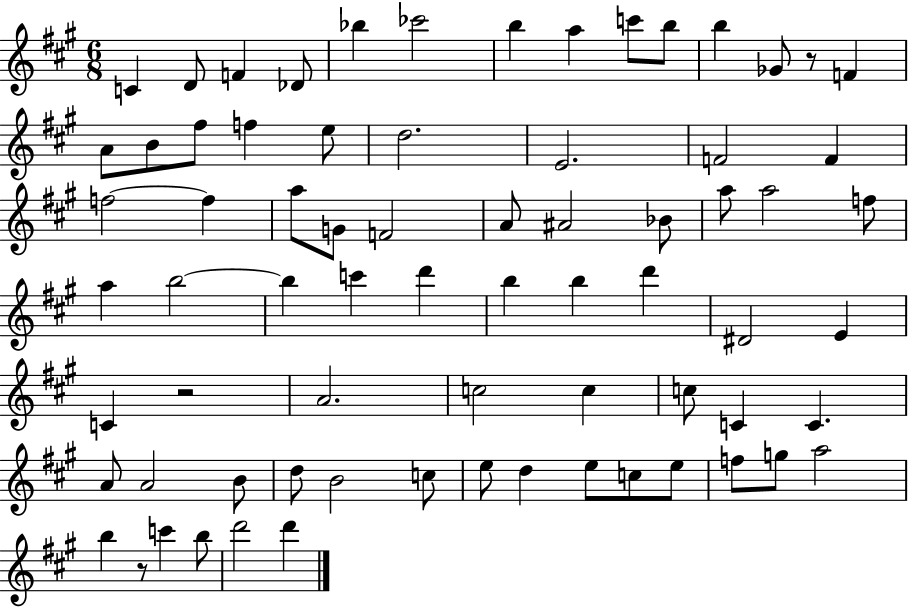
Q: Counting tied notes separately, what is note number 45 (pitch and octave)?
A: A4